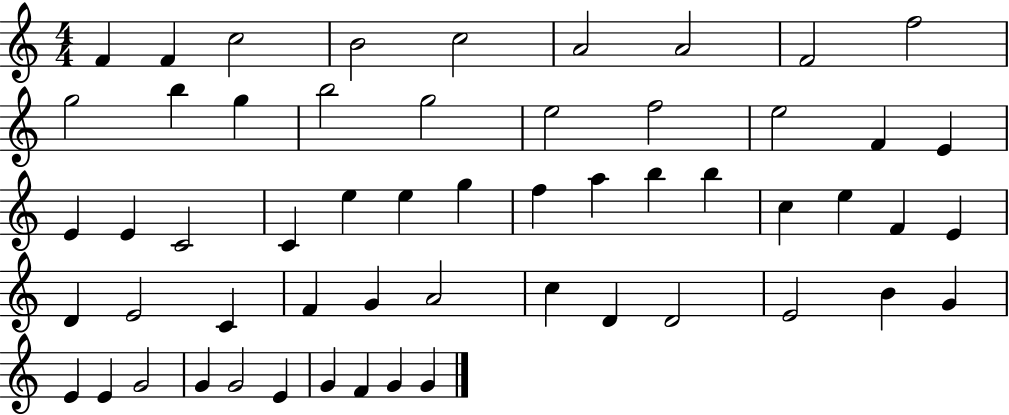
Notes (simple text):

F4/q F4/q C5/h B4/h C5/h A4/h A4/h F4/h F5/h G5/h B5/q G5/q B5/h G5/h E5/h F5/h E5/h F4/q E4/q E4/q E4/q C4/h C4/q E5/q E5/q G5/q F5/q A5/q B5/q B5/q C5/q E5/q F4/q E4/q D4/q E4/h C4/q F4/q G4/q A4/h C5/q D4/q D4/h E4/h B4/q G4/q E4/q E4/q G4/h G4/q G4/h E4/q G4/q F4/q G4/q G4/q